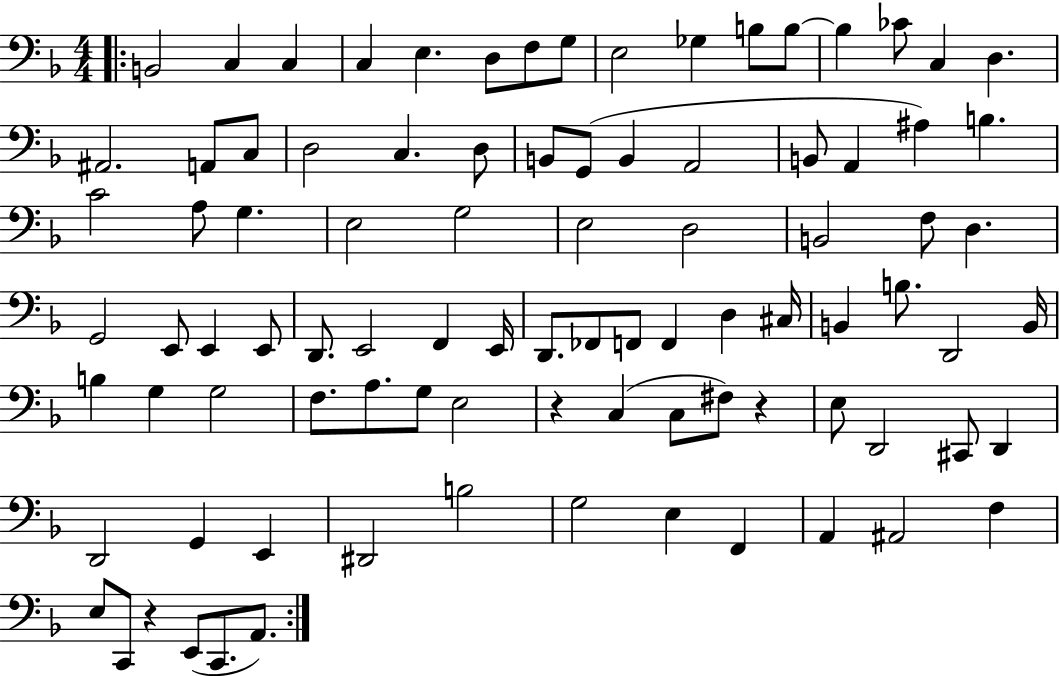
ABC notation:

X:1
T:
M:4/4
L:1/8
K:F clef=bass
|: =B,,4 C,2 C,2 | C,2 E,3 D, F, G, | E,4 _G,2 =B, =B,- | =B,2 _C =C,2 D,3 |
^A,,6 =A,, C, | D,4 C,3 D, | =B,, (G,, =B,,2 A,,4 | =B,, A,,2 ^A,2) =B,3 |
C4 A, G,3 | E,4 G,4 | E,4 D,4 | =B,,4 F, D,3 |
G,,4 E,, E,,2 E,, | D,,3/2 E,,4 F,,2 E,,/2 | D,,3/2 _F,, =F,, =F,,2 D,2 ^C,/2 | =B,,2 =B,3/2 D,,4 =B,,/2 |
=B,2 G,2 G,4 | F,3/2 A,3/2 G, E,4 | z2 (C,2 C, ^F,) z2 | E, D,,4 ^C,, D,,2 |
D,,4 G,,2 E,,2 | ^D,,4 =B,4 | G,4 E,2 F,,2 | A,,2 ^A,,4 F,2 |
E, C,, z2 (E,, C,,3/2 A,,3/2) :|